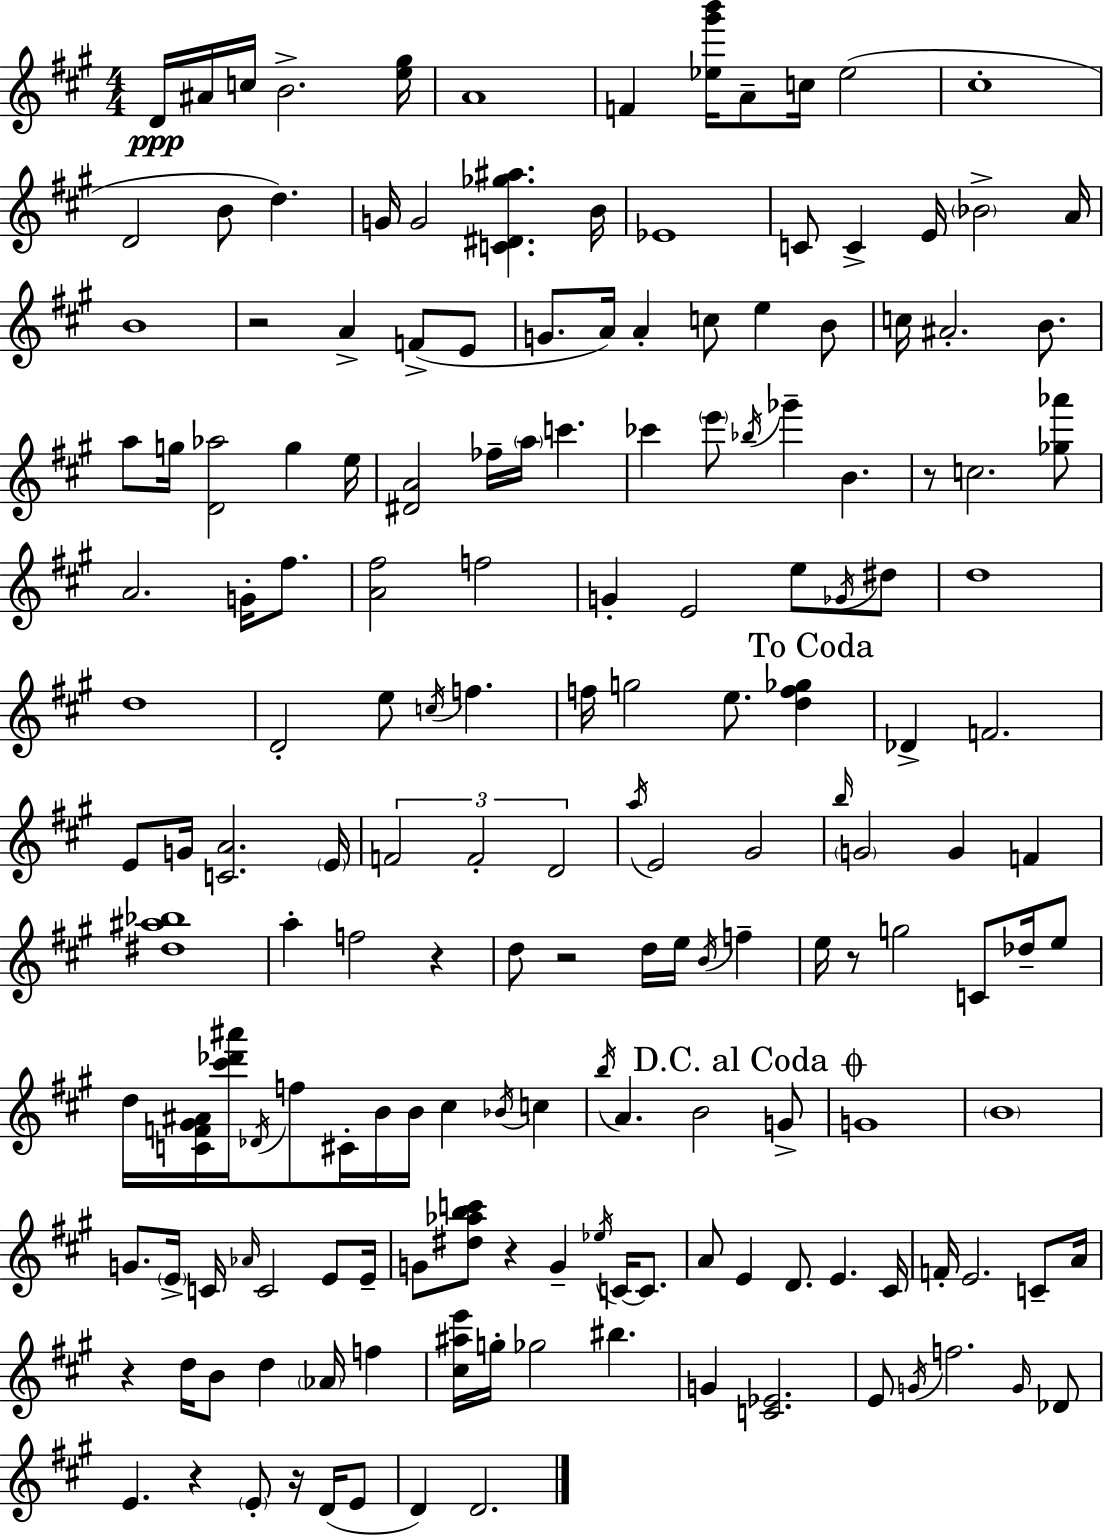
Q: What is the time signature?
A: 4/4